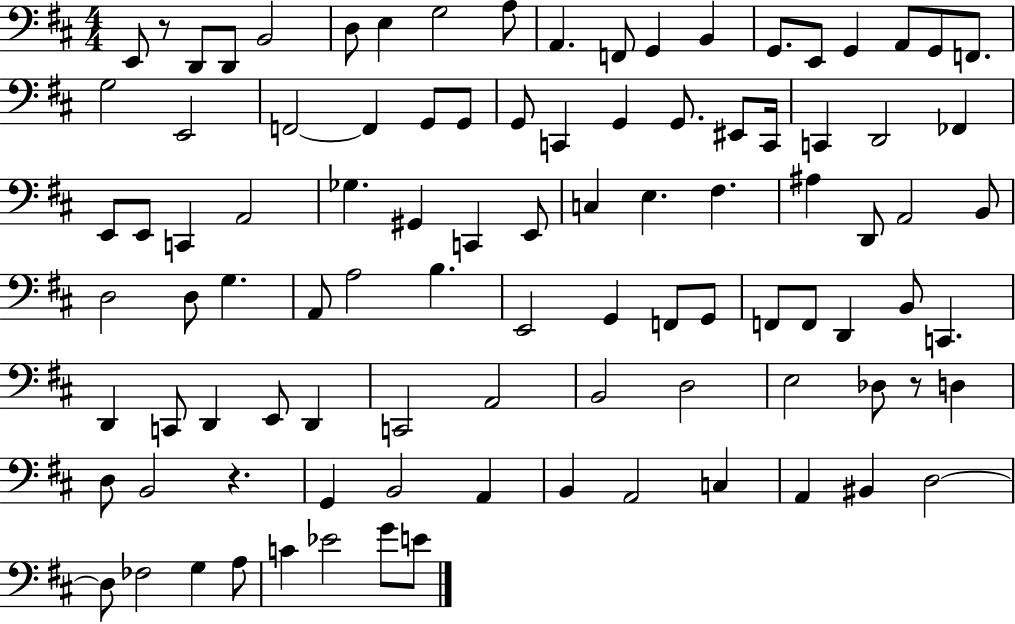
{
  \clef bass
  \numericTimeSignature
  \time 4/4
  \key d \major
  e,8 r8 d,8 d,8 b,2 | d8 e4 g2 a8 | a,4. f,8 g,4 b,4 | g,8. e,8 g,4 a,8 g,8 f,8. | \break g2 e,2 | f,2~ f,4 g,8 g,8 | g,8 c,4 g,4 g,8. eis,8 c,16 | c,4 d,2 fes,4 | \break e,8 e,8 c,4 a,2 | ges4. gis,4 c,4 e,8 | c4 e4. fis4. | ais4 d,8 a,2 b,8 | \break d2 d8 g4. | a,8 a2 b4. | e,2 g,4 f,8 g,8 | f,8 f,8 d,4 b,8 c,4. | \break d,4 c,8 d,4 e,8 d,4 | c,2 a,2 | b,2 d2 | e2 des8 r8 d4 | \break d8 b,2 r4. | g,4 b,2 a,4 | b,4 a,2 c4 | a,4 bis,4 d2~ | \break d8 fes2 g4 a8 | c'4 ees'2 g'8 e'8 | \bar "|."
}